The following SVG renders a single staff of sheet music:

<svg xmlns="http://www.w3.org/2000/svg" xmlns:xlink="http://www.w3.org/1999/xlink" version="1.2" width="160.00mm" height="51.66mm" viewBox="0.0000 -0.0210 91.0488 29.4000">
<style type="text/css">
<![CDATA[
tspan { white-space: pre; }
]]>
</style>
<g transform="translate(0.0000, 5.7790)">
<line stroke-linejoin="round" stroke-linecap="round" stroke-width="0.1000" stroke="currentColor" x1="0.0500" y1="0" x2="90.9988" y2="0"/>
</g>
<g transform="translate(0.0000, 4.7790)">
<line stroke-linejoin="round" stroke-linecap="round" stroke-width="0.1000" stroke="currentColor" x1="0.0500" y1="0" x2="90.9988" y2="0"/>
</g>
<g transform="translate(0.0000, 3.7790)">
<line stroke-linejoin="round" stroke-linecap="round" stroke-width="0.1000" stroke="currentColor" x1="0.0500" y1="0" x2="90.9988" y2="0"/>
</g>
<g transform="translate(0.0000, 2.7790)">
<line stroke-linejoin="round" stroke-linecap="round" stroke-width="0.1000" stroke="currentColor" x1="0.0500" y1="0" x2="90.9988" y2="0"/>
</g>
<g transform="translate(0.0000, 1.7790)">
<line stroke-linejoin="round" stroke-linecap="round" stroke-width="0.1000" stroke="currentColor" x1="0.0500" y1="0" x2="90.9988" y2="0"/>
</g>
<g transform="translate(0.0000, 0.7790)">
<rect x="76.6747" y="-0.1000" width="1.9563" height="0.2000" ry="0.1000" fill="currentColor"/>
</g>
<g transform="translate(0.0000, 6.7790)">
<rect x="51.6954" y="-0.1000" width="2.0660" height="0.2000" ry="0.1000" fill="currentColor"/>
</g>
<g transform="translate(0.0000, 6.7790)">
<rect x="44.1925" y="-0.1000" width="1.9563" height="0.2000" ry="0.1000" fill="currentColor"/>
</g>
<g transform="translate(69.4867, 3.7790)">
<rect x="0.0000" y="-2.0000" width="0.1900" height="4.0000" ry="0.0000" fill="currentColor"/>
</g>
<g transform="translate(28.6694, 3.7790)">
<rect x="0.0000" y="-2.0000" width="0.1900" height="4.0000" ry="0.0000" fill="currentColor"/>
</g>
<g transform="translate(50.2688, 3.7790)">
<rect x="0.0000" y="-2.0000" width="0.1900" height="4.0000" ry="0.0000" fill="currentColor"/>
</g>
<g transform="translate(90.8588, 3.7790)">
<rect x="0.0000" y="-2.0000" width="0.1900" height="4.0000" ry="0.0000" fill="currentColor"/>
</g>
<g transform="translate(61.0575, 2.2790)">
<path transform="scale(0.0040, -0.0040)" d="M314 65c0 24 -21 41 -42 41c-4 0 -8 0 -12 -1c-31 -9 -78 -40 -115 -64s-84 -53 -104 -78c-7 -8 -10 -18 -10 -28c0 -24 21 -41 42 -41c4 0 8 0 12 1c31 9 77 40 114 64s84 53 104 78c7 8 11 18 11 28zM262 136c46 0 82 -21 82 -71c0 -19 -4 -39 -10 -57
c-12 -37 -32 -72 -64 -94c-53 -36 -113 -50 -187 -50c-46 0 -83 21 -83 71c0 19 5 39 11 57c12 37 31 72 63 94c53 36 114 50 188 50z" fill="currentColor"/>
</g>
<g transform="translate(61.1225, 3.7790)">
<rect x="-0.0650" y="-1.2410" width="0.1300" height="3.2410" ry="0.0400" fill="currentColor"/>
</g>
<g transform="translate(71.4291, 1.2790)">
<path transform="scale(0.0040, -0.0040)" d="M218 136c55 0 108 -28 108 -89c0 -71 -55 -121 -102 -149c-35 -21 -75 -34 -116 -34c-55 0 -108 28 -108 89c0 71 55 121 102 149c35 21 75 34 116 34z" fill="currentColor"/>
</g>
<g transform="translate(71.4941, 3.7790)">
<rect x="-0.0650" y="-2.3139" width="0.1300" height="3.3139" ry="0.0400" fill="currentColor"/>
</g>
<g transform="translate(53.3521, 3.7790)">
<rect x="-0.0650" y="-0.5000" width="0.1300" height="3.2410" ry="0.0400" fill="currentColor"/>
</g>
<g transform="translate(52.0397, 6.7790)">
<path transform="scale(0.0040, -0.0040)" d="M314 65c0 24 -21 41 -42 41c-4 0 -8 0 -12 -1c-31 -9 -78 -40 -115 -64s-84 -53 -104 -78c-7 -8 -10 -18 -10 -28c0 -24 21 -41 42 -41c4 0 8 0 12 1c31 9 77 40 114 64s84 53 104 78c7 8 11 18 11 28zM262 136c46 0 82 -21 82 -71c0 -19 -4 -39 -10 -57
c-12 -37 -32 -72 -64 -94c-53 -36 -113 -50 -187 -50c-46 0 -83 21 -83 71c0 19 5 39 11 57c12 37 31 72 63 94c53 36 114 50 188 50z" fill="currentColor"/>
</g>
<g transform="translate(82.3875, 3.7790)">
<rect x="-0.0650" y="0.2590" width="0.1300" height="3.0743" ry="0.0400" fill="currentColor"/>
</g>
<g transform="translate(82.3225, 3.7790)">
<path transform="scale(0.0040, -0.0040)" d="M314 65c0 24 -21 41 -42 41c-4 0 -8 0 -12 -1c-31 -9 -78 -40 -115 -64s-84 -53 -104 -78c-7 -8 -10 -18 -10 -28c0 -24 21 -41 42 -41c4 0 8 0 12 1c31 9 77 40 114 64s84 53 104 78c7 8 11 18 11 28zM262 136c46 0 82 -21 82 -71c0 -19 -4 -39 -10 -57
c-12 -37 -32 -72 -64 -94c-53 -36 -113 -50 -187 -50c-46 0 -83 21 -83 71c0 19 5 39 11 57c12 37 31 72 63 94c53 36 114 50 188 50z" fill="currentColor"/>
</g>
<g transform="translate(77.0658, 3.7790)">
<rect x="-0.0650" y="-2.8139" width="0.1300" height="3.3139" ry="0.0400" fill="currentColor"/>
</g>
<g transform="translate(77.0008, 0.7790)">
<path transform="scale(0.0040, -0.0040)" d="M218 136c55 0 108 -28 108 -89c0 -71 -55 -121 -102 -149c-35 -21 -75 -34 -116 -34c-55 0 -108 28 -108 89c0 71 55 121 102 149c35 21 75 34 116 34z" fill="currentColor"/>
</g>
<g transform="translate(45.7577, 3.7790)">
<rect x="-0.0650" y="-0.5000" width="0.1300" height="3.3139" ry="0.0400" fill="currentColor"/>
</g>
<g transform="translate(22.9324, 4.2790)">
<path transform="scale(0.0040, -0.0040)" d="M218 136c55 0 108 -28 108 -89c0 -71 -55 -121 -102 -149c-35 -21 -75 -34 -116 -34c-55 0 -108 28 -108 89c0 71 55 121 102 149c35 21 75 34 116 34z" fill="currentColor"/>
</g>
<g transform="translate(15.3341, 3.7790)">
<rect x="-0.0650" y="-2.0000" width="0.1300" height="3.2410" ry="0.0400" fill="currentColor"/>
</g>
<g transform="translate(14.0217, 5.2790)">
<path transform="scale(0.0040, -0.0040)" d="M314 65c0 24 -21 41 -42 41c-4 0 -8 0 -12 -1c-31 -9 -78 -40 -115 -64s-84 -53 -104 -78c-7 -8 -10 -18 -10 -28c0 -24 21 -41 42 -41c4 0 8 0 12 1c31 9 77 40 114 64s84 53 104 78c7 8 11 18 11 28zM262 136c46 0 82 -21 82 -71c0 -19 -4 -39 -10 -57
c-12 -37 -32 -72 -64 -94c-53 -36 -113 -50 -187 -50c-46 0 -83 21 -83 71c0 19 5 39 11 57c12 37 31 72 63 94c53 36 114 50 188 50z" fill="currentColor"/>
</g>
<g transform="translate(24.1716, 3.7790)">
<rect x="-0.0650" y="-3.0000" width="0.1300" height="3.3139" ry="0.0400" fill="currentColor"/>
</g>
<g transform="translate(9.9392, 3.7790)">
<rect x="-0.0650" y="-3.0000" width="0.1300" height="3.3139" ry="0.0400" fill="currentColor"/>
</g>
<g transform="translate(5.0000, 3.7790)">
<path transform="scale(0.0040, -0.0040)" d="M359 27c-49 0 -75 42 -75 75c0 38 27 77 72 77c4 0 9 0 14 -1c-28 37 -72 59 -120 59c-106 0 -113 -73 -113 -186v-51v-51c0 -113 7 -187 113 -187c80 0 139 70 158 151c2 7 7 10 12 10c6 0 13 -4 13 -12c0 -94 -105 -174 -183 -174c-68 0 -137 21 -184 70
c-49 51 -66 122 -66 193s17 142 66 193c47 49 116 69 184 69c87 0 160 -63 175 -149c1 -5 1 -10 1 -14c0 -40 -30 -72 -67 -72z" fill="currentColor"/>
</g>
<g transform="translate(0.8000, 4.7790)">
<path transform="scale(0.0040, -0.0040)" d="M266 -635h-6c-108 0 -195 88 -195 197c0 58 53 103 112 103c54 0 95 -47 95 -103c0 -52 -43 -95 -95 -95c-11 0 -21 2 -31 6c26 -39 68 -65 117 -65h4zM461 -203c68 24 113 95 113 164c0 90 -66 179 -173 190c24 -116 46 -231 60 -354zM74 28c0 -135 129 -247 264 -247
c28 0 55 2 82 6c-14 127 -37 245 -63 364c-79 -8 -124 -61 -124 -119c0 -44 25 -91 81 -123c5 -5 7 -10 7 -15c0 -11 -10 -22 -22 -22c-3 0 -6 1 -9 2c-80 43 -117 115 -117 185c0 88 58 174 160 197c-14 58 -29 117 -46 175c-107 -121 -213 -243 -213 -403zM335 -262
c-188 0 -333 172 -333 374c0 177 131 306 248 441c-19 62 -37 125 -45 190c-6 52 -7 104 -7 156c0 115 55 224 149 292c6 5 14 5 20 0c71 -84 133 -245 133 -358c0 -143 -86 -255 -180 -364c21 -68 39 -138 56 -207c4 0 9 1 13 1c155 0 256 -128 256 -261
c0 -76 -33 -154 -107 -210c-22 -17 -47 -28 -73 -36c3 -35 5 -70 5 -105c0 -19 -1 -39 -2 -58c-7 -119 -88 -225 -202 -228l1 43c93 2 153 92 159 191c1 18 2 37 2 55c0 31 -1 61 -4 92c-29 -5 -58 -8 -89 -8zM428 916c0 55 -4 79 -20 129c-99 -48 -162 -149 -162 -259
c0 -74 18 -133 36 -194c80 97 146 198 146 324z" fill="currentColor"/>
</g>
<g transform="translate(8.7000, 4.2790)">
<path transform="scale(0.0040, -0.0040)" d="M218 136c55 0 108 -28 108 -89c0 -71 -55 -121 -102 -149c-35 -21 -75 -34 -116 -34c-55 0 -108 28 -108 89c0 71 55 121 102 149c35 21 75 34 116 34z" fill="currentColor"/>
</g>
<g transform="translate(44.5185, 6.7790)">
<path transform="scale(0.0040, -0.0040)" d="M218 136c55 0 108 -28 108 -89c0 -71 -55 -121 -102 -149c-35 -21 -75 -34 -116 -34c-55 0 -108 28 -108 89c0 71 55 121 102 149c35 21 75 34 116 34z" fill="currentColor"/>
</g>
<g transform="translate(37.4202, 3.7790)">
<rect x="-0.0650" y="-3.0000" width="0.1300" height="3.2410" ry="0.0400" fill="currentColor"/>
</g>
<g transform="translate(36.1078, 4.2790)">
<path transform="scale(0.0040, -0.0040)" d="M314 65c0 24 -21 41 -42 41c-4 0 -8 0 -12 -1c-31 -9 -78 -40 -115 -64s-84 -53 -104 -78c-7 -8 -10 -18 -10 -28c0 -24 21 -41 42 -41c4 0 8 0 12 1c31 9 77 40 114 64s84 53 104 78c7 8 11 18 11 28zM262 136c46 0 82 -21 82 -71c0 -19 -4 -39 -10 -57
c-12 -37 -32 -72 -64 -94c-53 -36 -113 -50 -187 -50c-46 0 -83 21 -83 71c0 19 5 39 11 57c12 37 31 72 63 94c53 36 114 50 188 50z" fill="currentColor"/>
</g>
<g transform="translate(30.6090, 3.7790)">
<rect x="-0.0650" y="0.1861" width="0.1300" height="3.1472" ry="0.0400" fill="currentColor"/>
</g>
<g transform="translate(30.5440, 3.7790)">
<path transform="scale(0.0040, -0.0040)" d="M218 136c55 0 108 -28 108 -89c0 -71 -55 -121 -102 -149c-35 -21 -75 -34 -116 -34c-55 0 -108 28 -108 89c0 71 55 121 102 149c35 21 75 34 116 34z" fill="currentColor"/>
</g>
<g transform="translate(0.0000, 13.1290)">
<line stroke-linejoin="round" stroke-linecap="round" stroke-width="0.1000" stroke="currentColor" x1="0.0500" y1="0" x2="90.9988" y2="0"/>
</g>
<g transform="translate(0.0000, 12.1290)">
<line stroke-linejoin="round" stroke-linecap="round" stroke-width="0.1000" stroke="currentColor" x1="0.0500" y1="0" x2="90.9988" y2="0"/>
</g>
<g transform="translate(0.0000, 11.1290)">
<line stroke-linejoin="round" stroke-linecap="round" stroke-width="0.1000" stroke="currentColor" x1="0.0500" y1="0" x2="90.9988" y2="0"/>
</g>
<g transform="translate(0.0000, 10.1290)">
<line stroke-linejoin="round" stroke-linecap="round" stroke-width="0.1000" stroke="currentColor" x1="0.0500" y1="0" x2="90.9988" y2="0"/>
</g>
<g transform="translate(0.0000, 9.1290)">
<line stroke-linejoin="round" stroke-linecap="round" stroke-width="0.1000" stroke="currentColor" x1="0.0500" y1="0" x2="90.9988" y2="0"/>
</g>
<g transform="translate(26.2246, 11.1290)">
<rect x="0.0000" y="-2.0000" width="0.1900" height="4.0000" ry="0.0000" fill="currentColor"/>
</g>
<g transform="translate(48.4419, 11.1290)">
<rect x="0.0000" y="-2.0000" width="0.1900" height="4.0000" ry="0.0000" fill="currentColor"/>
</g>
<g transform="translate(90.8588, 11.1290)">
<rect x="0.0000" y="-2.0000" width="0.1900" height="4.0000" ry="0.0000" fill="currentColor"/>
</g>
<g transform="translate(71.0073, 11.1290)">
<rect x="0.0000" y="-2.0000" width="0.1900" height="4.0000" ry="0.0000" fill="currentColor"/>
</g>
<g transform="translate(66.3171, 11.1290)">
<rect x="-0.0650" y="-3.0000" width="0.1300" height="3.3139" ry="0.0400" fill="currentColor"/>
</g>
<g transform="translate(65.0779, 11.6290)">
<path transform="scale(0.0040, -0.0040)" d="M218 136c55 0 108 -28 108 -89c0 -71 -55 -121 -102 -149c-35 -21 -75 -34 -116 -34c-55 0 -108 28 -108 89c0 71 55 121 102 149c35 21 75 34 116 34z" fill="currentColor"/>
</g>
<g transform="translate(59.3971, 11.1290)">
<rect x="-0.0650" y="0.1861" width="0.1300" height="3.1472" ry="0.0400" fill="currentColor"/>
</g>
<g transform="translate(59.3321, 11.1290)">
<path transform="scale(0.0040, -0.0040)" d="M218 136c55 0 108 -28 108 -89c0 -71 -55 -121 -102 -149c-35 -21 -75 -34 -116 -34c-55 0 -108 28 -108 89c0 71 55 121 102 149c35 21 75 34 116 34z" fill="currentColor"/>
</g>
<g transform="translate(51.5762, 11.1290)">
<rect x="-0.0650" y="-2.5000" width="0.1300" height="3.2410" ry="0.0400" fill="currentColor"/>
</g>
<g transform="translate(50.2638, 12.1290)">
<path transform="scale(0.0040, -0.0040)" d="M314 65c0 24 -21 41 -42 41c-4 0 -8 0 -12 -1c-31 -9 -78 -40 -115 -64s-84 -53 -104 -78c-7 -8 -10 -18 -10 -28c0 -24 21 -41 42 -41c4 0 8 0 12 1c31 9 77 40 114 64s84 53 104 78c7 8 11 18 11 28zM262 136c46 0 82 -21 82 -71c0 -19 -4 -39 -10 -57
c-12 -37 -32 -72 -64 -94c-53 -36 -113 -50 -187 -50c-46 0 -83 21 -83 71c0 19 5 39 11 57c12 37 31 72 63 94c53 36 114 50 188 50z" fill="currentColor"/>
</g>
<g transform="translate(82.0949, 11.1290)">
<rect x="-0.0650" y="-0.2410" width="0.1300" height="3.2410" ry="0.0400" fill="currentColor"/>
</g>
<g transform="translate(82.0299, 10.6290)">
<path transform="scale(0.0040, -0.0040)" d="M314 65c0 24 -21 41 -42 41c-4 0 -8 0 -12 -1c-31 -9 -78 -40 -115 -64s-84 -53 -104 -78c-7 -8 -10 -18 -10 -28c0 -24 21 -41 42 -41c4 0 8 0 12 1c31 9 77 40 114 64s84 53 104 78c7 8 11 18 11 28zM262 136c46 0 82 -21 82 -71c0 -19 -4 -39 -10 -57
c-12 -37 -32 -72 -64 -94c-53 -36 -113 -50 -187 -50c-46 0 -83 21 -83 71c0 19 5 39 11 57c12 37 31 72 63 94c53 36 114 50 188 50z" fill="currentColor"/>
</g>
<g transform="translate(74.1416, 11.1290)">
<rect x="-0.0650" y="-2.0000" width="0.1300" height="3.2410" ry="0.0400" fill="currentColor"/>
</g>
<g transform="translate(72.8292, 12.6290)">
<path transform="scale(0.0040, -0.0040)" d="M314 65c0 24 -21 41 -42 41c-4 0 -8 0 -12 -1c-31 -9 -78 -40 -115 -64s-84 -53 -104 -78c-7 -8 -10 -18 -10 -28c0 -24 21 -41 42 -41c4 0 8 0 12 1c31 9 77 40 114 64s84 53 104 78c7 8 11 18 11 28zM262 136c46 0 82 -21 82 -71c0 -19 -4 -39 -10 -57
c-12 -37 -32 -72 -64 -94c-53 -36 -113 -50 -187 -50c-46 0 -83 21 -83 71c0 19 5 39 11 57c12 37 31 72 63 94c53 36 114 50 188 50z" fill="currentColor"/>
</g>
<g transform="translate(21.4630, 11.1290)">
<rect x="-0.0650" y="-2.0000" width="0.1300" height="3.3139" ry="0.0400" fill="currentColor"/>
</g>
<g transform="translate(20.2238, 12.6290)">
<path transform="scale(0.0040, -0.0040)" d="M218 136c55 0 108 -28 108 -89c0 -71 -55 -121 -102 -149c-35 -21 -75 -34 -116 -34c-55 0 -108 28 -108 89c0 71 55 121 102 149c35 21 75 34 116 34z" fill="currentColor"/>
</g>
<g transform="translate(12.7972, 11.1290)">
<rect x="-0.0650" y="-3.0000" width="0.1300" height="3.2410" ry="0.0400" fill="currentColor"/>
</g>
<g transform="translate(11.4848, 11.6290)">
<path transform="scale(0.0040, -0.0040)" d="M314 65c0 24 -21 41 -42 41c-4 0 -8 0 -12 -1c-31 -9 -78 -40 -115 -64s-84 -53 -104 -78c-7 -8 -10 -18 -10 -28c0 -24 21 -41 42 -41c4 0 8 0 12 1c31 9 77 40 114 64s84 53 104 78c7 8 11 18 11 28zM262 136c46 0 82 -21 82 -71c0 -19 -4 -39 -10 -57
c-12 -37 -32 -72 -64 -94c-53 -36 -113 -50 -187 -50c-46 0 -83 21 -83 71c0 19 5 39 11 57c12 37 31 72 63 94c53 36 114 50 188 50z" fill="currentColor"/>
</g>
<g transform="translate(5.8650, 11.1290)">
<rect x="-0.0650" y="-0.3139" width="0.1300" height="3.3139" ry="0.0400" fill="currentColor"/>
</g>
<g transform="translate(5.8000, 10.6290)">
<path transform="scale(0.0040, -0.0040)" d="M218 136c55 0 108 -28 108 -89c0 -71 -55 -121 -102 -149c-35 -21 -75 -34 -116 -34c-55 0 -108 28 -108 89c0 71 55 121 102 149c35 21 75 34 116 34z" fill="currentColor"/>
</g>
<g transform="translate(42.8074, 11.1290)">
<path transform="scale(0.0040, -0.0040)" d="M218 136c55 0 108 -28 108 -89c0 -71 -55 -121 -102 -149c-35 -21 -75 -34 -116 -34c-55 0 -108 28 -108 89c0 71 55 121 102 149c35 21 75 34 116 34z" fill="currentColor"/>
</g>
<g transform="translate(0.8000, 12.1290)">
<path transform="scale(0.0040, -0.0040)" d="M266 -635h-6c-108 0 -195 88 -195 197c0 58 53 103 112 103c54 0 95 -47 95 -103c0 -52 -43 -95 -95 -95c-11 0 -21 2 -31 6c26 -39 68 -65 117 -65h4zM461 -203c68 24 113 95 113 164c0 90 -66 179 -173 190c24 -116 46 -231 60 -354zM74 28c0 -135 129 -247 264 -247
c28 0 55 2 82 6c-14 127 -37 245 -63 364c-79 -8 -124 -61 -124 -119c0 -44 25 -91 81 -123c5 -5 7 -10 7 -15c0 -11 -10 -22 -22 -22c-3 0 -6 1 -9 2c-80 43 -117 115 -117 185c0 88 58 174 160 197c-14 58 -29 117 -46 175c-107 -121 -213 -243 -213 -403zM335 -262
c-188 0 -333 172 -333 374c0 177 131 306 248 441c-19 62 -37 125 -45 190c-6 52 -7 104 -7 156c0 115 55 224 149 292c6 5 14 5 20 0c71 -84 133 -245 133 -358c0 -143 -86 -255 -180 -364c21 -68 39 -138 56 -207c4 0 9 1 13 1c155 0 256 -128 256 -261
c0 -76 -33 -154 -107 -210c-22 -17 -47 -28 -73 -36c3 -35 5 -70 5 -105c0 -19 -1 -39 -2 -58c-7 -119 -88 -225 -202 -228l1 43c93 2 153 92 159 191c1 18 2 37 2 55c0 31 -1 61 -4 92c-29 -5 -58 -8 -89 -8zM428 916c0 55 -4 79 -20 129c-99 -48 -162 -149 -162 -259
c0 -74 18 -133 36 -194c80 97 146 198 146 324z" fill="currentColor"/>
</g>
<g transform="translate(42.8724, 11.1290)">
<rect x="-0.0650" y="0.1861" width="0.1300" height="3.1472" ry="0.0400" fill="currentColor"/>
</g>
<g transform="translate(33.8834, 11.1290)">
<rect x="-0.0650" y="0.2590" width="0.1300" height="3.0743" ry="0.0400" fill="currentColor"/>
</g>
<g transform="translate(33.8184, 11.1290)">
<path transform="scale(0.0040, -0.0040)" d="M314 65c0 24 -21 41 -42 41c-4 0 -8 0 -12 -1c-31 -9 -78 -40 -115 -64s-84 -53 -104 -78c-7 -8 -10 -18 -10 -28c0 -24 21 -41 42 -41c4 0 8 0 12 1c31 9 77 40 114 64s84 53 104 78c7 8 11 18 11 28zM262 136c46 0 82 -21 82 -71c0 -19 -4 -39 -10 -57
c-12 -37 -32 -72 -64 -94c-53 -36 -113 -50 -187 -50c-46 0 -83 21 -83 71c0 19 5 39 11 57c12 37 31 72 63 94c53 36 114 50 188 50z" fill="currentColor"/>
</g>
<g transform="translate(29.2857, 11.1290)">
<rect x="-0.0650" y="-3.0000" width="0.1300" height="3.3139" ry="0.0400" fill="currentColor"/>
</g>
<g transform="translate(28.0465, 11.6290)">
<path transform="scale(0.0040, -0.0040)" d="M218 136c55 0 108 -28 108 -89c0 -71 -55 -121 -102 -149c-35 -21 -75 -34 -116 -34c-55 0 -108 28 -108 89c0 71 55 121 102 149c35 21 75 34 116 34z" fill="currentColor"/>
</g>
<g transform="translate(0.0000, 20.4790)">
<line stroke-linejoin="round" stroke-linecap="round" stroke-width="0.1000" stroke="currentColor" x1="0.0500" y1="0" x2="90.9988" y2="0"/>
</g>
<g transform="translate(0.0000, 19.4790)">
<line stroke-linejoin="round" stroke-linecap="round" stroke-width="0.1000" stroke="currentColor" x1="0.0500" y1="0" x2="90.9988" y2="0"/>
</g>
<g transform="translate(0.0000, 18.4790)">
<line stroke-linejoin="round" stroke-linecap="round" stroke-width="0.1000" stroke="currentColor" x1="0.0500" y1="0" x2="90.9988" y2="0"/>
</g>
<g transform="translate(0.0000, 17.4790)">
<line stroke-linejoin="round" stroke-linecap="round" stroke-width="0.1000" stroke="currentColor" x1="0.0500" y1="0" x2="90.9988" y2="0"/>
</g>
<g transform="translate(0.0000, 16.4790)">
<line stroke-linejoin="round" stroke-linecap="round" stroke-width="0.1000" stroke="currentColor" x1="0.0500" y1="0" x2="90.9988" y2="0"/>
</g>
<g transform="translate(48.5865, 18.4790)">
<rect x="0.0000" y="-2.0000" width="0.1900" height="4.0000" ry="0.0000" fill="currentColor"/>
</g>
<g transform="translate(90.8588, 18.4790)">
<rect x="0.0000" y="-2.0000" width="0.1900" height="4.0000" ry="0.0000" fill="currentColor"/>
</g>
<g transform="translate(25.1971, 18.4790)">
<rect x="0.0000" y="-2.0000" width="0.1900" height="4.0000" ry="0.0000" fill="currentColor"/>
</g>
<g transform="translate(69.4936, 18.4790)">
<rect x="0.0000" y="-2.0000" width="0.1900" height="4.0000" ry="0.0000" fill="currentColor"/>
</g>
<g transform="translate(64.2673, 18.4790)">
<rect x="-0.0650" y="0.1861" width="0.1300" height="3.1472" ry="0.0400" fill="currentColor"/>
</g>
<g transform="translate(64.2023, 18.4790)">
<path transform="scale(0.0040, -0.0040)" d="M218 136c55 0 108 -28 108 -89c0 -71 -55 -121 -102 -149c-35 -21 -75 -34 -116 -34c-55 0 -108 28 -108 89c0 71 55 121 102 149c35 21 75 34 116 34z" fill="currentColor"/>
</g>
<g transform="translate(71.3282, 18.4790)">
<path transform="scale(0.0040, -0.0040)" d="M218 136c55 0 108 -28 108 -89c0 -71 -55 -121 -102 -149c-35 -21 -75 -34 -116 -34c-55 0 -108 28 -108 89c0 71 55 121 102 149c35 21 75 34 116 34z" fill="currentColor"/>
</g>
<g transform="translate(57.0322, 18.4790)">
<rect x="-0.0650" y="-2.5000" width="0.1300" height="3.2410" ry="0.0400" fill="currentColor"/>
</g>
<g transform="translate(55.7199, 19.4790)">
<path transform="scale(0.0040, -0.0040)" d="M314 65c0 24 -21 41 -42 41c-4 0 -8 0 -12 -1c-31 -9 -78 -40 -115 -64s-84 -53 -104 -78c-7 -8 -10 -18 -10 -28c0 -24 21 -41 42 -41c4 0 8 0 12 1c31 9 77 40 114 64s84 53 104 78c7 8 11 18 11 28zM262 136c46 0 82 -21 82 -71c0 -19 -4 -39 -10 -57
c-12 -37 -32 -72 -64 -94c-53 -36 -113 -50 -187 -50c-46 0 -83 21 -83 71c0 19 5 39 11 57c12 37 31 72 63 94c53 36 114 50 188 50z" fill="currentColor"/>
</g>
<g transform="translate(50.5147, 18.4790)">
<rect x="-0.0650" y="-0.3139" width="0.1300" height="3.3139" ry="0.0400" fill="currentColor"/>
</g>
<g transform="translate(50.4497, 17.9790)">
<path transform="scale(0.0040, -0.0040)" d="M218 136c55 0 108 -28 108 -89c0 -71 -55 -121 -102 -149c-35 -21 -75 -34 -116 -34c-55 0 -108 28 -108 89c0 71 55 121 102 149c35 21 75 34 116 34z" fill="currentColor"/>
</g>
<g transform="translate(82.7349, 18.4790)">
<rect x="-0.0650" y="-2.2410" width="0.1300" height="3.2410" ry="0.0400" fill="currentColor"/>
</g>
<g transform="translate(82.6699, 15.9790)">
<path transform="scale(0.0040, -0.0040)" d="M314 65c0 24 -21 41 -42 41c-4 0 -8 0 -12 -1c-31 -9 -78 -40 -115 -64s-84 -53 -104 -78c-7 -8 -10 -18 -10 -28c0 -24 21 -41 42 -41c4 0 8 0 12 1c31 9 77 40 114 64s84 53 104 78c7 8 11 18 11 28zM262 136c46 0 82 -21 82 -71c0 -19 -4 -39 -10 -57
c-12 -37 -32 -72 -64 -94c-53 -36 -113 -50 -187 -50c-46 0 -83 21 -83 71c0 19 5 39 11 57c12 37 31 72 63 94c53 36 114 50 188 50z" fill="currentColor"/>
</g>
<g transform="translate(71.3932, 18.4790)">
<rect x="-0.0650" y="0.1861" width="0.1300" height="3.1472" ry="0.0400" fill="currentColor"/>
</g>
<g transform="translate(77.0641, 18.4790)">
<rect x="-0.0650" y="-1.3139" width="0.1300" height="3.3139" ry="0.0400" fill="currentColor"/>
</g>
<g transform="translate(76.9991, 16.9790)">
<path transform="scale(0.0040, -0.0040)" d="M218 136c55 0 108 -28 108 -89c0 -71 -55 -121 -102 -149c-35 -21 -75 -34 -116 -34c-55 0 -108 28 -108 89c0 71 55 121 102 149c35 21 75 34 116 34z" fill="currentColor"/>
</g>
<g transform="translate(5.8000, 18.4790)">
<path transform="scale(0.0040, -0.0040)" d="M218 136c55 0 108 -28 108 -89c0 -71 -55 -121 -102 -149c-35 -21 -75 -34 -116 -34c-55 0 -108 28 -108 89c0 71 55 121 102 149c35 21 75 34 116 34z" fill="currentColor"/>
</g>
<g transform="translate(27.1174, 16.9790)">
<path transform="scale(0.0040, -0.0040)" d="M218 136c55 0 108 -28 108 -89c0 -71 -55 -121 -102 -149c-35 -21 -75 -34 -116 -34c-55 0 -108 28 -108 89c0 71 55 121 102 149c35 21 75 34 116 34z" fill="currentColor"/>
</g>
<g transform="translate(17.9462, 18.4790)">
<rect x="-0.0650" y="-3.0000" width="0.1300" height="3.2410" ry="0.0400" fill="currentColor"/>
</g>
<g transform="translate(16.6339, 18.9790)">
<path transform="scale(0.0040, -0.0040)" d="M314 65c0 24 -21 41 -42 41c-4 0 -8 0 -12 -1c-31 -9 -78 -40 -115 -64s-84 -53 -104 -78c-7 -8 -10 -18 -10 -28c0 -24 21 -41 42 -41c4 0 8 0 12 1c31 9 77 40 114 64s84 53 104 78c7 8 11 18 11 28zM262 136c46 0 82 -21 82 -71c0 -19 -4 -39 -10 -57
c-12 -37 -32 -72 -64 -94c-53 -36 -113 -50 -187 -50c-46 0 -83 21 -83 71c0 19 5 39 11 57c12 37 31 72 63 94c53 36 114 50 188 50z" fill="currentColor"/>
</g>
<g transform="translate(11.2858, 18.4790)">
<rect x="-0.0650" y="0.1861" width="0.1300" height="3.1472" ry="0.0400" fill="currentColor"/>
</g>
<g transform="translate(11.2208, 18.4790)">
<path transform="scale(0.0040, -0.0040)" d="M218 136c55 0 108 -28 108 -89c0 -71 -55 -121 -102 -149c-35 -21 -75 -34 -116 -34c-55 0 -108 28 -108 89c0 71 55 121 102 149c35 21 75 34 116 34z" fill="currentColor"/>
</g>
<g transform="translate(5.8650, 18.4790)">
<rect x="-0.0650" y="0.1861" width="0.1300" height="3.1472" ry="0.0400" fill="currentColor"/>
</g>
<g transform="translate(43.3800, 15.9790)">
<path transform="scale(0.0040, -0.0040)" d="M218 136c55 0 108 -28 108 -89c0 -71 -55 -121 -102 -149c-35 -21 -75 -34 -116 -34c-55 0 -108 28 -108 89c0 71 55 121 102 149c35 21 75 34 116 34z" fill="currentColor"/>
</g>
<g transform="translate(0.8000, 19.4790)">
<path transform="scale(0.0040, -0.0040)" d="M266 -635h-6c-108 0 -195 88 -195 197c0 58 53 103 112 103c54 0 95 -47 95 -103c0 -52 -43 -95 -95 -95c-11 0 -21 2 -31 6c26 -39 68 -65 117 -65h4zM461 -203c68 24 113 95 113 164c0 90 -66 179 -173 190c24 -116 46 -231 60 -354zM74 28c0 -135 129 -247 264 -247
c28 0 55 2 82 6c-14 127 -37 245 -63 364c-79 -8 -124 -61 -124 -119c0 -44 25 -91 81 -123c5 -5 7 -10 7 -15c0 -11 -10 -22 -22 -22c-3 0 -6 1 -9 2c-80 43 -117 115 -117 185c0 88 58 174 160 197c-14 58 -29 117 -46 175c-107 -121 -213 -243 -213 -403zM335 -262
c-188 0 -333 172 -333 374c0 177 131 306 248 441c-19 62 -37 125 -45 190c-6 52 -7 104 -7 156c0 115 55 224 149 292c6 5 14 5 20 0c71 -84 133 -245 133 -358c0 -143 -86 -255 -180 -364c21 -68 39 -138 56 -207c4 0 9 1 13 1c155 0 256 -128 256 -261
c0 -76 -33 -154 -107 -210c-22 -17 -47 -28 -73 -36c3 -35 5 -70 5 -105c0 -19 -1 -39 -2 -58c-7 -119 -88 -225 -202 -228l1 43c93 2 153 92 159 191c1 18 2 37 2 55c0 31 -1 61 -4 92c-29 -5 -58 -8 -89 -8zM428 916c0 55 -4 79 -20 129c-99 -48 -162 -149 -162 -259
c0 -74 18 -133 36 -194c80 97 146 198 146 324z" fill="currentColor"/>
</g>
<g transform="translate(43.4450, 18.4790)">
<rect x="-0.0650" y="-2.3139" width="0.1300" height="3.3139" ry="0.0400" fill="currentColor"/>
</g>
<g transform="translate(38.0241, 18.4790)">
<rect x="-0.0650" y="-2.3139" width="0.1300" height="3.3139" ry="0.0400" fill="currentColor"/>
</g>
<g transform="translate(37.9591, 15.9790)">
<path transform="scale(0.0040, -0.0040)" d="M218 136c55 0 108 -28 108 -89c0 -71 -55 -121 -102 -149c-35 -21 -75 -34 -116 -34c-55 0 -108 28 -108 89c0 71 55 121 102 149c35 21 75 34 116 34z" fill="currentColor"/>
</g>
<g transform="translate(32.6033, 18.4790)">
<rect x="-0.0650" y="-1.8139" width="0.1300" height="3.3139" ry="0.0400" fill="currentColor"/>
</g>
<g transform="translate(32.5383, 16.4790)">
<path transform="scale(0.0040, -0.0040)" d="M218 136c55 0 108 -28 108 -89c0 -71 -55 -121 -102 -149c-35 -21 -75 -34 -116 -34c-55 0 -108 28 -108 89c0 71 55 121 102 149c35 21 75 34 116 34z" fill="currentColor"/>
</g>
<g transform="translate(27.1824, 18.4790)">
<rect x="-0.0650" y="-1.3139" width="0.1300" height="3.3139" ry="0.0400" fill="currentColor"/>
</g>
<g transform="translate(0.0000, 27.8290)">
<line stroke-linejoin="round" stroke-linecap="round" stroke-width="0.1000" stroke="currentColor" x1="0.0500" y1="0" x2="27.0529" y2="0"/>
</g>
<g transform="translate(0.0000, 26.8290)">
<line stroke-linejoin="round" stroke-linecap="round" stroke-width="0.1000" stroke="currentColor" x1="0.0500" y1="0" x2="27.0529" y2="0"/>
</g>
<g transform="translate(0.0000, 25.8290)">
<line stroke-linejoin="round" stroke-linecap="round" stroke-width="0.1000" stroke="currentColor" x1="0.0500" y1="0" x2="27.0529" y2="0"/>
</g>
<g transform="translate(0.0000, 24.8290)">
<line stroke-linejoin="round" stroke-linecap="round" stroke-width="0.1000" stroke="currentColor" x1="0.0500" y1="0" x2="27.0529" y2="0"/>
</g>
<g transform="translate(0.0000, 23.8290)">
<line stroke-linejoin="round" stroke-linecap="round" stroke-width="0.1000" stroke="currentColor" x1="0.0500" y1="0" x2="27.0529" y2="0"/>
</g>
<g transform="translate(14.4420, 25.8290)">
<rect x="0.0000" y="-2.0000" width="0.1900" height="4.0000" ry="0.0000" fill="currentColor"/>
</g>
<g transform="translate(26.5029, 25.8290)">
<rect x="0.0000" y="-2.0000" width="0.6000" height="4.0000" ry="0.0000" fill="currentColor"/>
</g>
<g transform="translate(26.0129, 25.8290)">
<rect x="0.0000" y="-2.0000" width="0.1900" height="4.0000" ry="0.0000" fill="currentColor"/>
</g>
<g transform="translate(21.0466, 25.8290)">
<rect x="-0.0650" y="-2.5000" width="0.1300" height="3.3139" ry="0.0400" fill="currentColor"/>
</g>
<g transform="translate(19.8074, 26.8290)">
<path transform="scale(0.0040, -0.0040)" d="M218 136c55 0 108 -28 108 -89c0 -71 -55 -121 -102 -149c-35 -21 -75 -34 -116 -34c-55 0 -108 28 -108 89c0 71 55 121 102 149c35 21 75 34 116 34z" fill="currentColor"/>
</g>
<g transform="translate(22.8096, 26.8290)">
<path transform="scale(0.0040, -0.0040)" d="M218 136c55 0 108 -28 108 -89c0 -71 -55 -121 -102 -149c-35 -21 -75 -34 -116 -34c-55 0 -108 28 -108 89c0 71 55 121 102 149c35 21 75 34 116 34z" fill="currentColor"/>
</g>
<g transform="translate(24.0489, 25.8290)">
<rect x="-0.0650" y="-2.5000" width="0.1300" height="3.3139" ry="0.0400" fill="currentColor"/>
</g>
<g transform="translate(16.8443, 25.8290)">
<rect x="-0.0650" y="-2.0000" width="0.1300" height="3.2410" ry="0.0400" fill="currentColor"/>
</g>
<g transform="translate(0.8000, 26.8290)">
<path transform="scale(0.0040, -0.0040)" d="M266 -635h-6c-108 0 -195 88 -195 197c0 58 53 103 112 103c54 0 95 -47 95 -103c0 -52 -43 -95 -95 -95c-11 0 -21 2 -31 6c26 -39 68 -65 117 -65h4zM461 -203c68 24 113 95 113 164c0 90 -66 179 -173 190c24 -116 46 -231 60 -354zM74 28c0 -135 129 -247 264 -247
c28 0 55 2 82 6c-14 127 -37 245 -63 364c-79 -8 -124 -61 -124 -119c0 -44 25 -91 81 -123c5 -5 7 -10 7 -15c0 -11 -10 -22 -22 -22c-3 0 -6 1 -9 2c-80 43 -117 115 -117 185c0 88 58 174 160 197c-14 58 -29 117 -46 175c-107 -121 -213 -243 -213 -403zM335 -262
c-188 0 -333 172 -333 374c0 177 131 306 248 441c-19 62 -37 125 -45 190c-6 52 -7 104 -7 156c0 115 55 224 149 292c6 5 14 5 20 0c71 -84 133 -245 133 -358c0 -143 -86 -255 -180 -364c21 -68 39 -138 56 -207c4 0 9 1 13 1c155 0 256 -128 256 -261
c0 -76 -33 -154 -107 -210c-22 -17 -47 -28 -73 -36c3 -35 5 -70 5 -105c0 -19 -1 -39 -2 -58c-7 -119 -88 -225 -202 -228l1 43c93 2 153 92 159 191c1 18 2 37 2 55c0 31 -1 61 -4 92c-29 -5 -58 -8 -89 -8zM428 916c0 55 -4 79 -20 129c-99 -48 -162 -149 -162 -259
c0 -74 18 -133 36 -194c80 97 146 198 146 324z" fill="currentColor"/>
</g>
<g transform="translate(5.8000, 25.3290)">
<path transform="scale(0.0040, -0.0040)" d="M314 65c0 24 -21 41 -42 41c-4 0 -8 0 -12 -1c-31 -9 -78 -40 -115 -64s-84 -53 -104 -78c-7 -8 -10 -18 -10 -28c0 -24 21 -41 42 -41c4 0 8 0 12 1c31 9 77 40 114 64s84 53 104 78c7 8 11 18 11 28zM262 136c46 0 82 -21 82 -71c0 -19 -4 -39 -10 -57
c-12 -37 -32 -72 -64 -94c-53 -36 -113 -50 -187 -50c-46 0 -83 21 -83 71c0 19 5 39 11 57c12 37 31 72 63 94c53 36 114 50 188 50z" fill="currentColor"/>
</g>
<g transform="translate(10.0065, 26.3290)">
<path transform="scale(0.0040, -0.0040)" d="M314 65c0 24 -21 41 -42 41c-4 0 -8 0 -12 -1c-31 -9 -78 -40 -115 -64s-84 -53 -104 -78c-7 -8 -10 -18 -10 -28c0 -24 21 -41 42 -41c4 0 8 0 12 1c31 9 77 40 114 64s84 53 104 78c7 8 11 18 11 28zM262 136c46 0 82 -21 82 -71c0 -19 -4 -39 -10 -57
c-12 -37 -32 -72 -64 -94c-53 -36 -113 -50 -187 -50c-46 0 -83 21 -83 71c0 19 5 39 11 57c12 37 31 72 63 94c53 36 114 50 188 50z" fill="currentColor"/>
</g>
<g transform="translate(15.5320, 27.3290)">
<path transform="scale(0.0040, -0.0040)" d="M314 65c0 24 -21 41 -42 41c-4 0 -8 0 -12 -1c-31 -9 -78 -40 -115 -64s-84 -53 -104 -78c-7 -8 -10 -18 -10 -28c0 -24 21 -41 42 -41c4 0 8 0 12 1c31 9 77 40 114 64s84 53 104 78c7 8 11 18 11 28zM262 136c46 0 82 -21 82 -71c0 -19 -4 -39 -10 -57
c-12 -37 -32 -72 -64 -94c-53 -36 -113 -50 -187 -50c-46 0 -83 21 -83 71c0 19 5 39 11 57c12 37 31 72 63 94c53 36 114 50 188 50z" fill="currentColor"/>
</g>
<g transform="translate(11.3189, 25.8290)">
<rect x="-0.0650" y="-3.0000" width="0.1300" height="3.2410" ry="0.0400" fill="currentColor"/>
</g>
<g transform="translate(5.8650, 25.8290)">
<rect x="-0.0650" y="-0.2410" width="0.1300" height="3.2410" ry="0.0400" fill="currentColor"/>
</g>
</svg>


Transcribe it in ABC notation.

X:1
T:
M:C
L:1/8
K:C
A2 F4 A2 | B2 A4 C2 | C4 e4 | g2 a2 B4 |
c2 A4 F2 | A2 B4 B2 | G4 B2 A2 | F4 c4 |
B2 B2 A4 | e2 f2 g2 g2 | c2 G4 B2 | B2 e2 g4 |
c4 A4 | F4 G2 G2 |]